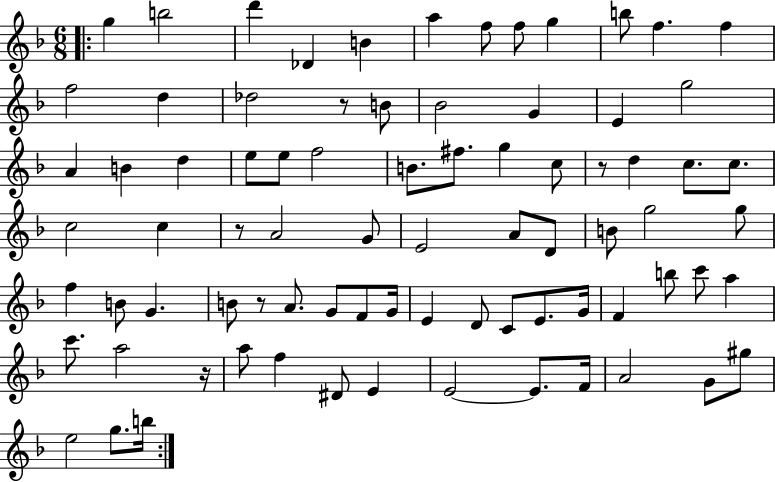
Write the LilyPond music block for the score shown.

{
  \clef treble
  \numericTimeSignature
  \time 6/8
  \key f \major
  \repeat volta 2 { \bar ".|:" g''4 b''2 | d'''4 des'4 b'4 | a''4 f''8 f''8 g''4 | b''8 f''4. f''4 | \break f''2 d''4 | des''2 r8 b'8 | bes'2 g'4 | e'4 g''2 | \break a'4 b'4 d''4 | e''8 e''8 f''2 | b'8. fis''8. g''4 c''8 | r8 d''4 c''8. c''8. | \break c''2 c''4 | r8 a'2 g'8 | e'2 a'8 d'8 | b'8 g''2 g''8 | \break f''4 b'8 g'4. | b'8 r8 a'8. g'8 f'8 g'16 | e'4 d'8 c'8 e'8. g'16 | f'4 b''8 c'''8 a''4 | \break c'''8. a''2 r16 | a''8 f''4 dis'8 e'4 | e'2~ e'8. f'16 | a'2 g'8 gis''8 | \break e''2 g''8. b''16 | }
}